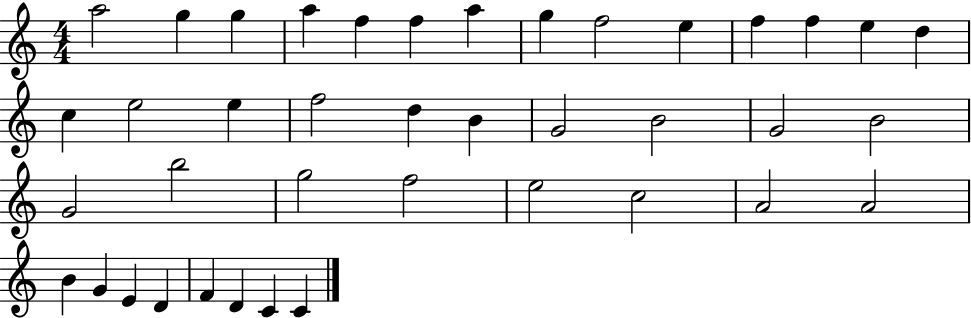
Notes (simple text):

A5/h G5/q G5/q A5/q F5/q F5/q A5/q G5/q F5/h E5/q F5/q F5/q E5/q D5/q C5/q E5/h E5/q F5/h D5/q B4/q G4/h B4/h G4/h B4/h G4/h B5/h G5/h F5/h E5/h C5/h A4/h A4/h B4/q G4/q E4/q D4/q F4/q D4/q C4/q C4/q